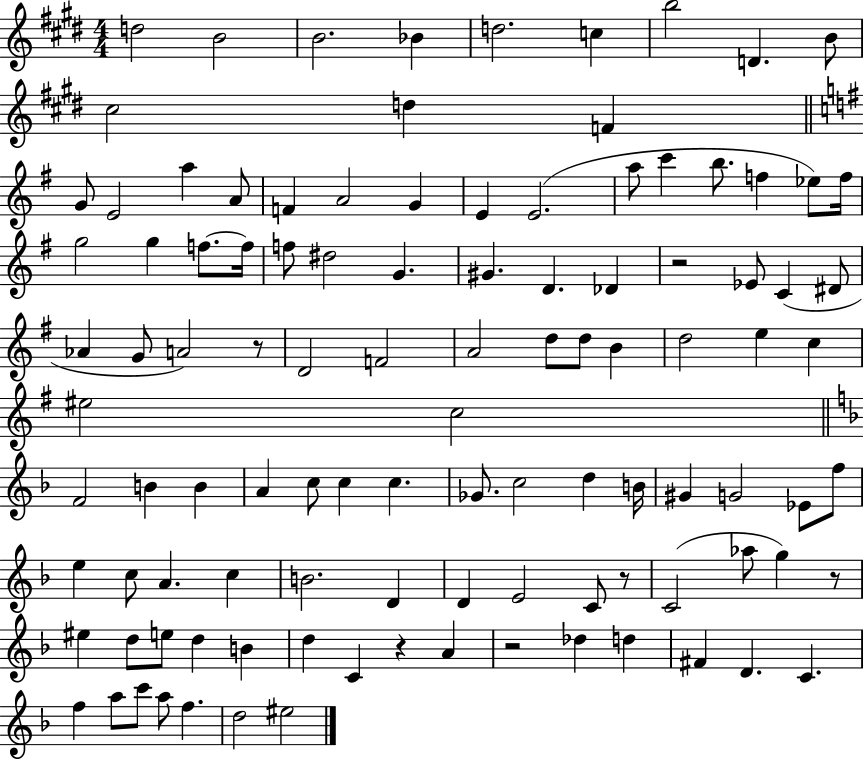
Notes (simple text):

D5/h B4/h B4/h. Bb4/q D5/h. C5/q B5/h D4/q. B4/e C#5/h D5/q F4/q G4/e E4/h A5/q A4/e F4/q A4/h G4/q E4/q E4/h. A5/e C6/q B5/e. F5/q Eb5/e F5/s G5/h G5/q F5/e. F5/s F5/e D#5/h G4/q. G#4/q. D4/q. Db4/q R/h Eb4/e C4/q D#4/e Ab4/q G4/e A4/h R/e D4/h F4/h A4/h D5/e D5/e B4/q D5/h E5/q C5/q E#5/h C5/h F4/h B4/q B4/q A4/q C5/e C5/q C5/q. Gb4/e. C5/h D5/q B4/s G#4/q G4/h Eb4/e F5/e E5/q C5/e A4/q. C5/q B4/h. D4/q D4/q E4/h C4/e R/e C4/h Ab5/e G5/q R/e E#5/q D5/e E5/e D5/q B4/q D5/q C4/q R/q A4/q R/h Db5/q D5/q F#4/q D4/q. C4/q. F5/q A5/e C6/e A5/e F5/q. D5/h E#5/h